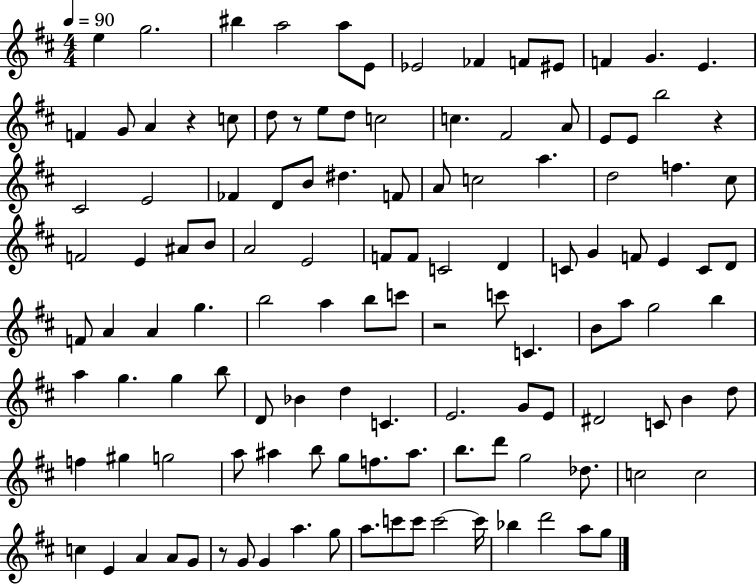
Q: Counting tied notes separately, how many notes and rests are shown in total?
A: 123